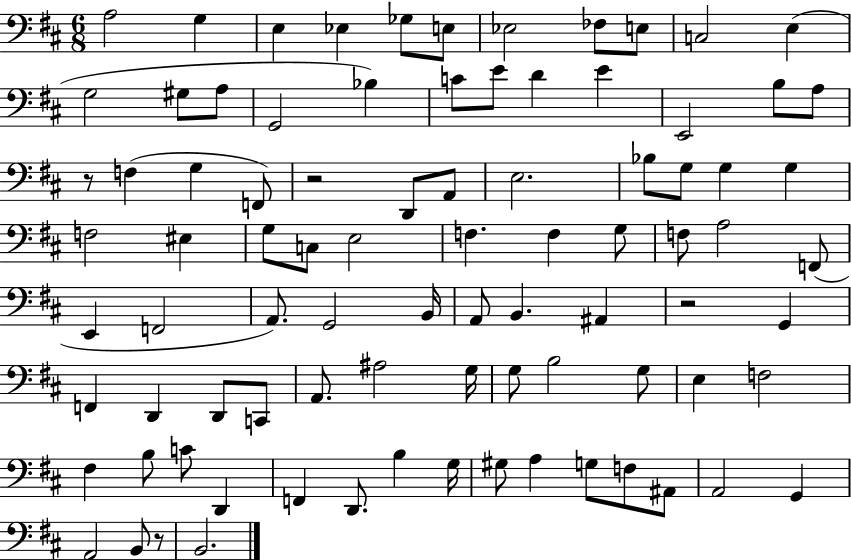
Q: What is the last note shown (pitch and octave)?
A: B2